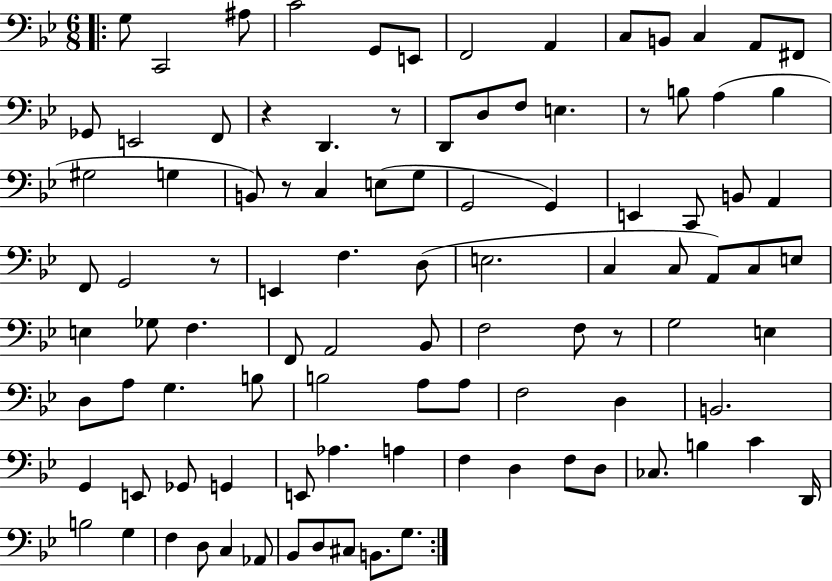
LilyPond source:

{
  \clef bass
  \numericTimeSignature
  \time 6/8
  \key bes \major
  \repeat volta 2 { \bar ".|:" g8 c,2 ais8 | c'2 g,8 e,8 | f,2 a,4 | c8 b,8 c4 a,8 fis,8 | \break ges,8 e,2 f,8 | r4 d,4. r8 | d,8 d8 f8 e4. | r8 b8 a4( b4 | \break gis2 g4 | b,8) r8 c4 e8( g8 | g,2 g,4) | e,4 c,8 b,8 a,4 | \break f,8 g,2 r8 | e,4 f4. d8( | e2. | c4 c8 a,8) c8 e8 | \break e4 ges8 f4. | f,8 a,2 bes,8 | f2 f8 r8 | g2 e4 | \break d8 a8 g4. b8 | b2 a8 a8 | f2 d4 | b,2. | \break g,4 e,8 ges,8 g,4 | e,8 aes4. a4 | f4 d4 f8 d8 | ces8. b4 c'4 d,16 | \break b2 g4 | f4 d8 c4 aes,8 | bes,8 d8 cis8 b,8. g8. | }
}